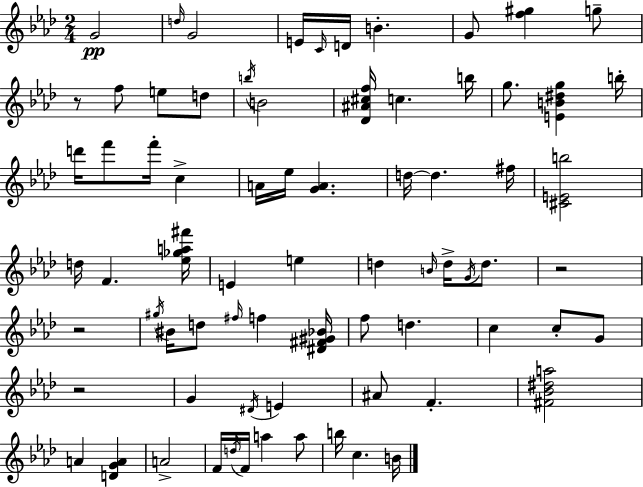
G4/h {D5/s} G4/h E4/s {C4/s} D4/s B4/q. G4/e [F5,G#5]/q G5/e R/e F5/e E5/e D5/e {B5/s} B4/h [Db4,A#4,C#5,F5]/s C5/q. B5/s G5/e. [E4,B4,D#5,G5]/q B5/s D6/s F6/e F6/s C5/q A4/s Eb5/s [G4,A4]/q. D5/s D5/q. F#5/s [C#4,E4,B5]/h D5/s F4/q. [Eb5,Gb5,A5,F#6]/s E4/q E5/q D5/q {B4/s} D5/s {G4/s} D5/e. R/h R/h {G#5/s} B#4/s D5/e {F#5/s} F5/q [D#4,F#4,G#4,Bb4]/s F5/e D5/q. C5/q C5/e G4/e R/h G4/q {D#4/s} E4/q A#4/e F4/q. [F#4,Bb4,D#5,A5]/h A4/q [D4,G4,A4]/q A4/h F4/s {D5/s} F4/s A5/q A5/e B5/s C5/q. B4/s